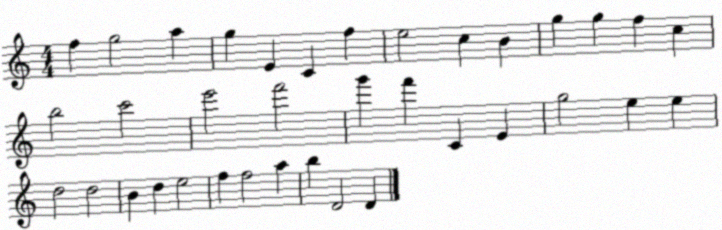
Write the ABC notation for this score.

X:1
T:
M:4/4
L:1/8
K:C
f2 g4 a2 | g2 E2 C2 f2 | e4 c2 B2 | g2 g2 f2 c2 |
b4 c'4 | e'4 f'4 | g'2 f'2 C2 E2 | g4 e2 e2 |
d4 d4 | B2 d2 e4 | f2 f4 a2 | b2 D4 D2 |]